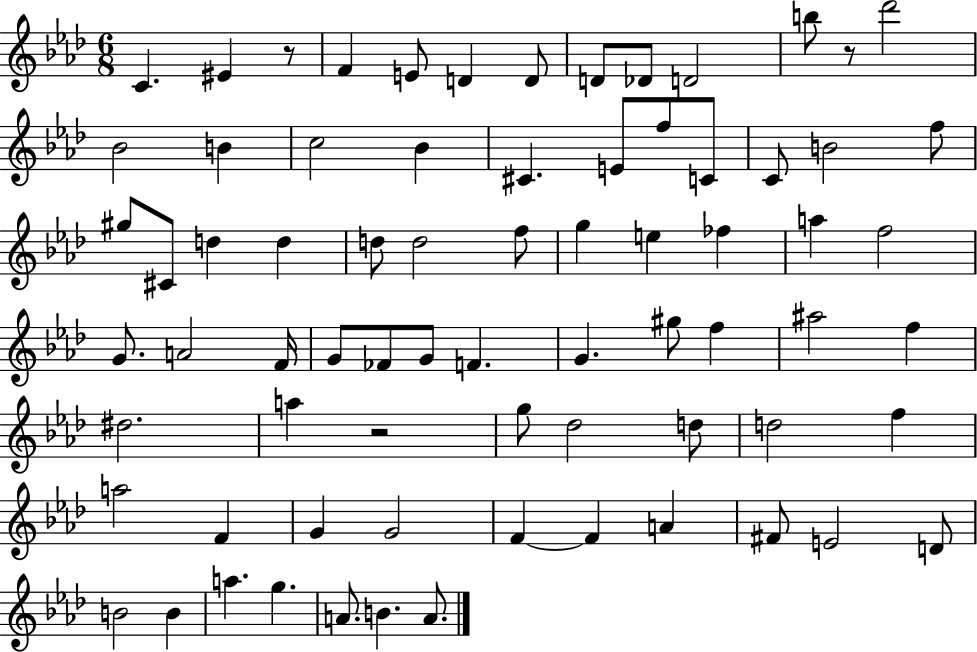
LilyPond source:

{
  \clef treble
  \numericTimeSignature
  \time 6/8
  \key aes \major
  c'4. eis'4 r8 | f'4 e'8 d'4 d'8 | d'8 des'8 d'2 | b''8 r8 des'''2 | \break bes'2 b'4 | c''2 bes'4 | cis'4. e'8 f''8 c'8 | c'8 b'2 f''8 | \break gis''8 cis'8 d''4 d''4 | d''8 d''2 f''8 | g''4 e''4 fes''4 | a''4 f''2 | \break g'8. a'2 f'16 | g'8 fes'8 g'8 f'4. | g'4. gis''8 f''4 | ais''2 f''4 | \break dis''2. | a''4 r2 | g''8 des''2 d''8 | d''2 f''4 | \break a''2 f'4 | g'4 g'2 | f'4~ f'4 a'4 | fis'8 e'2 d'8 | \break b'2 b'4 | a''4. g''4. | a'8. b'4. a'8. | \bar "|."
}